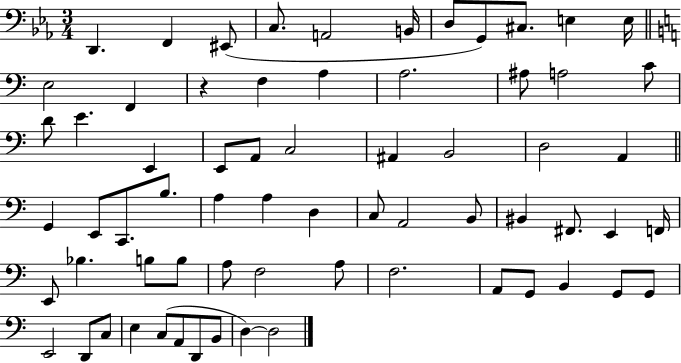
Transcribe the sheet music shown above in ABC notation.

X:1
T:
M:3/4
L:1/8
K:Eb clef=bass
D,,3 F,,2 (^E,, | C,3/2 =A,,4 =B,,/2 | D, G,,) ^C,3/2 =E,2 =E,/2 ||
K:C clef=bass
E,4 F,,2 | z2 F,2 A,2 | A,6 | ^A, =A,4 C |
D E3 E,,2 | E,, A,, C,4 | ^A,,2 B,,4 | D,4 A,,2 ||
K:C clef=bass
G,,2 E,, C,,3/2 B,3/2 | A,2 A,2 D,2 | C, A,,4 B,, | ^B,,2 ^F,,3/2 E,,2 =F,,/2 |
E,, _B,3 =B, =B, | A, F,4 A, | F,6 | A,, G,, B,,2 G,, G,, |
E,,4 D,, C, | E,2 (C, A,, D,, B,, | D,2-) D,4 |]